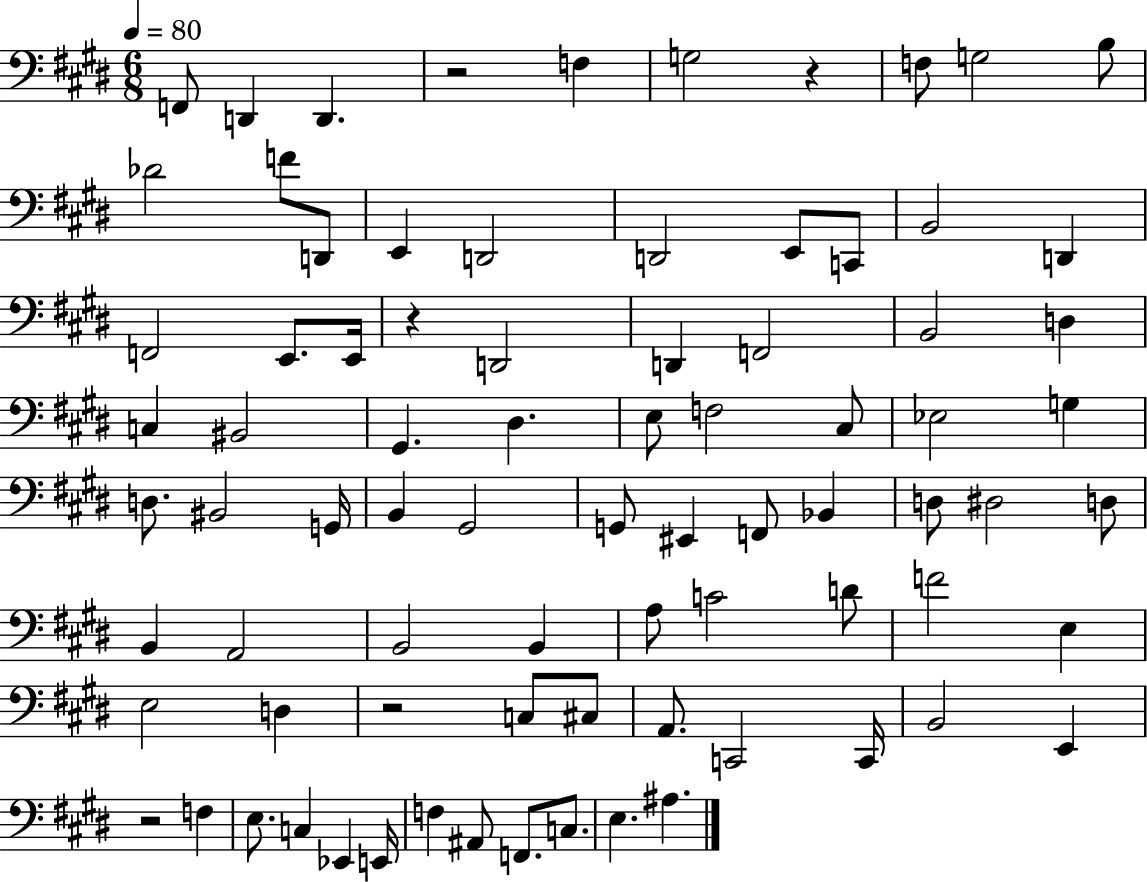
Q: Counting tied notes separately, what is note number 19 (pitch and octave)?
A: F2